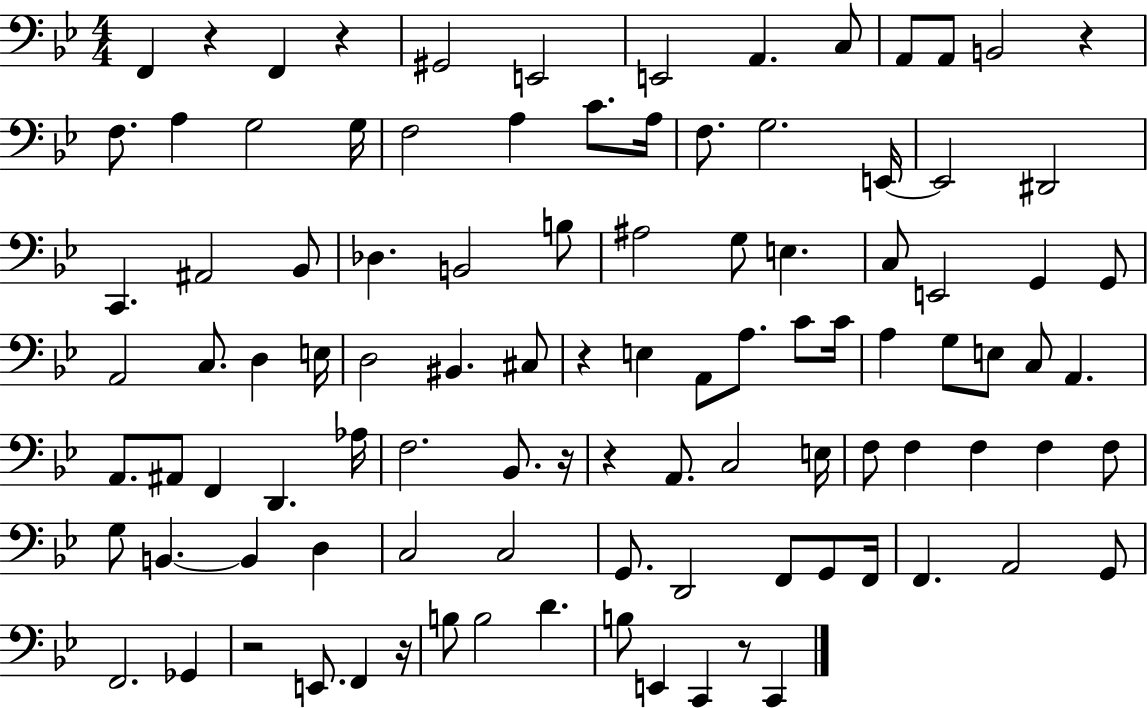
X:1
T:
M:4/4
L:1/8
K:Bb clef=bass
F,,2 z2 F,,2 z2 | ^G,,4 =E,,4 | =E,,4 A,,3 C, | A,, A,, =B,,4 z2 |
F,3/2 A,2 G,4 G,/2 | F,4 A,2 C3/2 A,/2 | F,3/2 G,6 =E,,/2- | =E,,4 ^D,,4 |
C,,3 ^A,,4 B,, | _D,3 =B,,4 =B, | ^A,4 G, =E,3 | C, =E,,4 G,,2 G,, |
A,,4 C,3/2 D,2 =E,/2 | D,4 ^B,,3 ^C, | z2 =E,2 A,, A,3/2 C C/2 | A,2 G, =E, C, A,,3 |
A,,3/2 ^A,, F,,2 D,,3 _A,/2 | F,6 B,,3/2 z/2 | z2 A,,3/2 C,4 =E,/2 | F, F,2 F,2 F,2 F, |
G, =B,,3- =B,,2 D,2 | C,4 C,4 | G,,3/2 D,,4 F,, G,, F,,/2 | F,,3 A,,4 G,, |
F,,6 _G,,2 | z4 =E,,3/2 F,,2 z/2 | =B, =B,4 D3 | =B, =E,,2 C,,2 z C,,2 |]